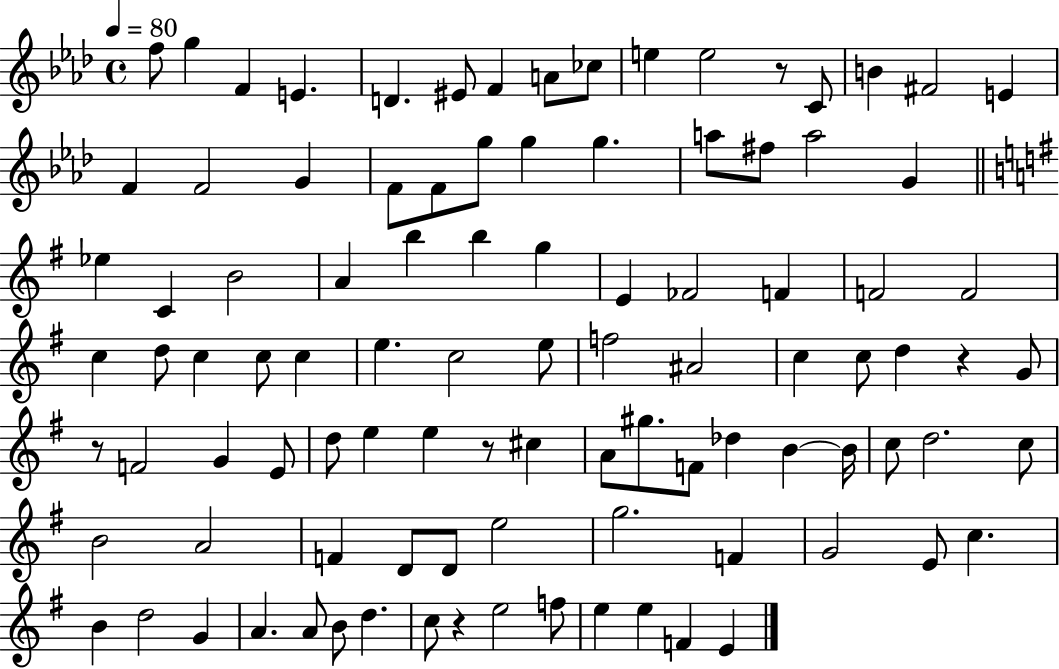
F5/e G5/q F4/q E4/q. D4/q. E#4/e F4/q A4/e Cb5/e E5/q E5/h R/e C4/e B4/q F#4/h E4/q F4/q F4/h G4/q F4/e F4/e G5/e G5/q G5/q. A5/e F#5/e A5/h G4/q Eb5/q C4/q B4/h A4/q B5/q B5/q G5/q E4/q Fb4/h F4/q F4/h F4/h C5/q D5/e C5/q C5/e C5/q E5/q. C5/h E5/e F5/h A#4/h C5/q C5/e D5/q R/q G4/e R/e F4/h G4/q E4/e D5/e E5/q E5/q R/e C#5/q A4/e G#5/e. F4/e Db5/q B4/q B4/s C5/e D5/h. C5/e B4/h A4/h F4/q D4/e D4/e E5/h G5/h. F4/q G4/h E4/e C5/q. B4/q D5/h G4/q A4/q. A4/e B4/e D5/q. C5/e R/q E5/h F5/e E5/q E5/q F4/q E4/q